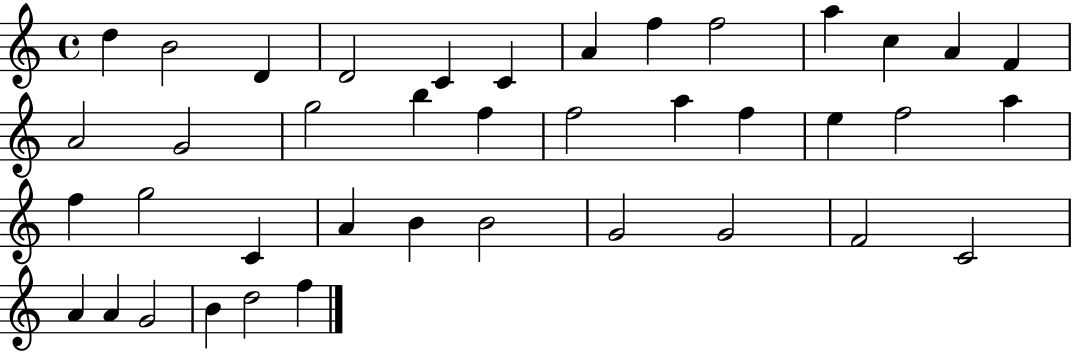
D5/q B4/h D4/q D4/h C4/q C4/q A4/q F5/q F5/h A5/q C5/q A4/q F4/q A4/h G4/h G5/h B5/q F5/q F5/h A5/q F5/q E5/q F5/h A5/q F5/q G5/h C4/q A4/q B4/q B4/h G4/h G4/h F4/h C4/h A4/q A4/q G4/h B4/q D5/h F5/q